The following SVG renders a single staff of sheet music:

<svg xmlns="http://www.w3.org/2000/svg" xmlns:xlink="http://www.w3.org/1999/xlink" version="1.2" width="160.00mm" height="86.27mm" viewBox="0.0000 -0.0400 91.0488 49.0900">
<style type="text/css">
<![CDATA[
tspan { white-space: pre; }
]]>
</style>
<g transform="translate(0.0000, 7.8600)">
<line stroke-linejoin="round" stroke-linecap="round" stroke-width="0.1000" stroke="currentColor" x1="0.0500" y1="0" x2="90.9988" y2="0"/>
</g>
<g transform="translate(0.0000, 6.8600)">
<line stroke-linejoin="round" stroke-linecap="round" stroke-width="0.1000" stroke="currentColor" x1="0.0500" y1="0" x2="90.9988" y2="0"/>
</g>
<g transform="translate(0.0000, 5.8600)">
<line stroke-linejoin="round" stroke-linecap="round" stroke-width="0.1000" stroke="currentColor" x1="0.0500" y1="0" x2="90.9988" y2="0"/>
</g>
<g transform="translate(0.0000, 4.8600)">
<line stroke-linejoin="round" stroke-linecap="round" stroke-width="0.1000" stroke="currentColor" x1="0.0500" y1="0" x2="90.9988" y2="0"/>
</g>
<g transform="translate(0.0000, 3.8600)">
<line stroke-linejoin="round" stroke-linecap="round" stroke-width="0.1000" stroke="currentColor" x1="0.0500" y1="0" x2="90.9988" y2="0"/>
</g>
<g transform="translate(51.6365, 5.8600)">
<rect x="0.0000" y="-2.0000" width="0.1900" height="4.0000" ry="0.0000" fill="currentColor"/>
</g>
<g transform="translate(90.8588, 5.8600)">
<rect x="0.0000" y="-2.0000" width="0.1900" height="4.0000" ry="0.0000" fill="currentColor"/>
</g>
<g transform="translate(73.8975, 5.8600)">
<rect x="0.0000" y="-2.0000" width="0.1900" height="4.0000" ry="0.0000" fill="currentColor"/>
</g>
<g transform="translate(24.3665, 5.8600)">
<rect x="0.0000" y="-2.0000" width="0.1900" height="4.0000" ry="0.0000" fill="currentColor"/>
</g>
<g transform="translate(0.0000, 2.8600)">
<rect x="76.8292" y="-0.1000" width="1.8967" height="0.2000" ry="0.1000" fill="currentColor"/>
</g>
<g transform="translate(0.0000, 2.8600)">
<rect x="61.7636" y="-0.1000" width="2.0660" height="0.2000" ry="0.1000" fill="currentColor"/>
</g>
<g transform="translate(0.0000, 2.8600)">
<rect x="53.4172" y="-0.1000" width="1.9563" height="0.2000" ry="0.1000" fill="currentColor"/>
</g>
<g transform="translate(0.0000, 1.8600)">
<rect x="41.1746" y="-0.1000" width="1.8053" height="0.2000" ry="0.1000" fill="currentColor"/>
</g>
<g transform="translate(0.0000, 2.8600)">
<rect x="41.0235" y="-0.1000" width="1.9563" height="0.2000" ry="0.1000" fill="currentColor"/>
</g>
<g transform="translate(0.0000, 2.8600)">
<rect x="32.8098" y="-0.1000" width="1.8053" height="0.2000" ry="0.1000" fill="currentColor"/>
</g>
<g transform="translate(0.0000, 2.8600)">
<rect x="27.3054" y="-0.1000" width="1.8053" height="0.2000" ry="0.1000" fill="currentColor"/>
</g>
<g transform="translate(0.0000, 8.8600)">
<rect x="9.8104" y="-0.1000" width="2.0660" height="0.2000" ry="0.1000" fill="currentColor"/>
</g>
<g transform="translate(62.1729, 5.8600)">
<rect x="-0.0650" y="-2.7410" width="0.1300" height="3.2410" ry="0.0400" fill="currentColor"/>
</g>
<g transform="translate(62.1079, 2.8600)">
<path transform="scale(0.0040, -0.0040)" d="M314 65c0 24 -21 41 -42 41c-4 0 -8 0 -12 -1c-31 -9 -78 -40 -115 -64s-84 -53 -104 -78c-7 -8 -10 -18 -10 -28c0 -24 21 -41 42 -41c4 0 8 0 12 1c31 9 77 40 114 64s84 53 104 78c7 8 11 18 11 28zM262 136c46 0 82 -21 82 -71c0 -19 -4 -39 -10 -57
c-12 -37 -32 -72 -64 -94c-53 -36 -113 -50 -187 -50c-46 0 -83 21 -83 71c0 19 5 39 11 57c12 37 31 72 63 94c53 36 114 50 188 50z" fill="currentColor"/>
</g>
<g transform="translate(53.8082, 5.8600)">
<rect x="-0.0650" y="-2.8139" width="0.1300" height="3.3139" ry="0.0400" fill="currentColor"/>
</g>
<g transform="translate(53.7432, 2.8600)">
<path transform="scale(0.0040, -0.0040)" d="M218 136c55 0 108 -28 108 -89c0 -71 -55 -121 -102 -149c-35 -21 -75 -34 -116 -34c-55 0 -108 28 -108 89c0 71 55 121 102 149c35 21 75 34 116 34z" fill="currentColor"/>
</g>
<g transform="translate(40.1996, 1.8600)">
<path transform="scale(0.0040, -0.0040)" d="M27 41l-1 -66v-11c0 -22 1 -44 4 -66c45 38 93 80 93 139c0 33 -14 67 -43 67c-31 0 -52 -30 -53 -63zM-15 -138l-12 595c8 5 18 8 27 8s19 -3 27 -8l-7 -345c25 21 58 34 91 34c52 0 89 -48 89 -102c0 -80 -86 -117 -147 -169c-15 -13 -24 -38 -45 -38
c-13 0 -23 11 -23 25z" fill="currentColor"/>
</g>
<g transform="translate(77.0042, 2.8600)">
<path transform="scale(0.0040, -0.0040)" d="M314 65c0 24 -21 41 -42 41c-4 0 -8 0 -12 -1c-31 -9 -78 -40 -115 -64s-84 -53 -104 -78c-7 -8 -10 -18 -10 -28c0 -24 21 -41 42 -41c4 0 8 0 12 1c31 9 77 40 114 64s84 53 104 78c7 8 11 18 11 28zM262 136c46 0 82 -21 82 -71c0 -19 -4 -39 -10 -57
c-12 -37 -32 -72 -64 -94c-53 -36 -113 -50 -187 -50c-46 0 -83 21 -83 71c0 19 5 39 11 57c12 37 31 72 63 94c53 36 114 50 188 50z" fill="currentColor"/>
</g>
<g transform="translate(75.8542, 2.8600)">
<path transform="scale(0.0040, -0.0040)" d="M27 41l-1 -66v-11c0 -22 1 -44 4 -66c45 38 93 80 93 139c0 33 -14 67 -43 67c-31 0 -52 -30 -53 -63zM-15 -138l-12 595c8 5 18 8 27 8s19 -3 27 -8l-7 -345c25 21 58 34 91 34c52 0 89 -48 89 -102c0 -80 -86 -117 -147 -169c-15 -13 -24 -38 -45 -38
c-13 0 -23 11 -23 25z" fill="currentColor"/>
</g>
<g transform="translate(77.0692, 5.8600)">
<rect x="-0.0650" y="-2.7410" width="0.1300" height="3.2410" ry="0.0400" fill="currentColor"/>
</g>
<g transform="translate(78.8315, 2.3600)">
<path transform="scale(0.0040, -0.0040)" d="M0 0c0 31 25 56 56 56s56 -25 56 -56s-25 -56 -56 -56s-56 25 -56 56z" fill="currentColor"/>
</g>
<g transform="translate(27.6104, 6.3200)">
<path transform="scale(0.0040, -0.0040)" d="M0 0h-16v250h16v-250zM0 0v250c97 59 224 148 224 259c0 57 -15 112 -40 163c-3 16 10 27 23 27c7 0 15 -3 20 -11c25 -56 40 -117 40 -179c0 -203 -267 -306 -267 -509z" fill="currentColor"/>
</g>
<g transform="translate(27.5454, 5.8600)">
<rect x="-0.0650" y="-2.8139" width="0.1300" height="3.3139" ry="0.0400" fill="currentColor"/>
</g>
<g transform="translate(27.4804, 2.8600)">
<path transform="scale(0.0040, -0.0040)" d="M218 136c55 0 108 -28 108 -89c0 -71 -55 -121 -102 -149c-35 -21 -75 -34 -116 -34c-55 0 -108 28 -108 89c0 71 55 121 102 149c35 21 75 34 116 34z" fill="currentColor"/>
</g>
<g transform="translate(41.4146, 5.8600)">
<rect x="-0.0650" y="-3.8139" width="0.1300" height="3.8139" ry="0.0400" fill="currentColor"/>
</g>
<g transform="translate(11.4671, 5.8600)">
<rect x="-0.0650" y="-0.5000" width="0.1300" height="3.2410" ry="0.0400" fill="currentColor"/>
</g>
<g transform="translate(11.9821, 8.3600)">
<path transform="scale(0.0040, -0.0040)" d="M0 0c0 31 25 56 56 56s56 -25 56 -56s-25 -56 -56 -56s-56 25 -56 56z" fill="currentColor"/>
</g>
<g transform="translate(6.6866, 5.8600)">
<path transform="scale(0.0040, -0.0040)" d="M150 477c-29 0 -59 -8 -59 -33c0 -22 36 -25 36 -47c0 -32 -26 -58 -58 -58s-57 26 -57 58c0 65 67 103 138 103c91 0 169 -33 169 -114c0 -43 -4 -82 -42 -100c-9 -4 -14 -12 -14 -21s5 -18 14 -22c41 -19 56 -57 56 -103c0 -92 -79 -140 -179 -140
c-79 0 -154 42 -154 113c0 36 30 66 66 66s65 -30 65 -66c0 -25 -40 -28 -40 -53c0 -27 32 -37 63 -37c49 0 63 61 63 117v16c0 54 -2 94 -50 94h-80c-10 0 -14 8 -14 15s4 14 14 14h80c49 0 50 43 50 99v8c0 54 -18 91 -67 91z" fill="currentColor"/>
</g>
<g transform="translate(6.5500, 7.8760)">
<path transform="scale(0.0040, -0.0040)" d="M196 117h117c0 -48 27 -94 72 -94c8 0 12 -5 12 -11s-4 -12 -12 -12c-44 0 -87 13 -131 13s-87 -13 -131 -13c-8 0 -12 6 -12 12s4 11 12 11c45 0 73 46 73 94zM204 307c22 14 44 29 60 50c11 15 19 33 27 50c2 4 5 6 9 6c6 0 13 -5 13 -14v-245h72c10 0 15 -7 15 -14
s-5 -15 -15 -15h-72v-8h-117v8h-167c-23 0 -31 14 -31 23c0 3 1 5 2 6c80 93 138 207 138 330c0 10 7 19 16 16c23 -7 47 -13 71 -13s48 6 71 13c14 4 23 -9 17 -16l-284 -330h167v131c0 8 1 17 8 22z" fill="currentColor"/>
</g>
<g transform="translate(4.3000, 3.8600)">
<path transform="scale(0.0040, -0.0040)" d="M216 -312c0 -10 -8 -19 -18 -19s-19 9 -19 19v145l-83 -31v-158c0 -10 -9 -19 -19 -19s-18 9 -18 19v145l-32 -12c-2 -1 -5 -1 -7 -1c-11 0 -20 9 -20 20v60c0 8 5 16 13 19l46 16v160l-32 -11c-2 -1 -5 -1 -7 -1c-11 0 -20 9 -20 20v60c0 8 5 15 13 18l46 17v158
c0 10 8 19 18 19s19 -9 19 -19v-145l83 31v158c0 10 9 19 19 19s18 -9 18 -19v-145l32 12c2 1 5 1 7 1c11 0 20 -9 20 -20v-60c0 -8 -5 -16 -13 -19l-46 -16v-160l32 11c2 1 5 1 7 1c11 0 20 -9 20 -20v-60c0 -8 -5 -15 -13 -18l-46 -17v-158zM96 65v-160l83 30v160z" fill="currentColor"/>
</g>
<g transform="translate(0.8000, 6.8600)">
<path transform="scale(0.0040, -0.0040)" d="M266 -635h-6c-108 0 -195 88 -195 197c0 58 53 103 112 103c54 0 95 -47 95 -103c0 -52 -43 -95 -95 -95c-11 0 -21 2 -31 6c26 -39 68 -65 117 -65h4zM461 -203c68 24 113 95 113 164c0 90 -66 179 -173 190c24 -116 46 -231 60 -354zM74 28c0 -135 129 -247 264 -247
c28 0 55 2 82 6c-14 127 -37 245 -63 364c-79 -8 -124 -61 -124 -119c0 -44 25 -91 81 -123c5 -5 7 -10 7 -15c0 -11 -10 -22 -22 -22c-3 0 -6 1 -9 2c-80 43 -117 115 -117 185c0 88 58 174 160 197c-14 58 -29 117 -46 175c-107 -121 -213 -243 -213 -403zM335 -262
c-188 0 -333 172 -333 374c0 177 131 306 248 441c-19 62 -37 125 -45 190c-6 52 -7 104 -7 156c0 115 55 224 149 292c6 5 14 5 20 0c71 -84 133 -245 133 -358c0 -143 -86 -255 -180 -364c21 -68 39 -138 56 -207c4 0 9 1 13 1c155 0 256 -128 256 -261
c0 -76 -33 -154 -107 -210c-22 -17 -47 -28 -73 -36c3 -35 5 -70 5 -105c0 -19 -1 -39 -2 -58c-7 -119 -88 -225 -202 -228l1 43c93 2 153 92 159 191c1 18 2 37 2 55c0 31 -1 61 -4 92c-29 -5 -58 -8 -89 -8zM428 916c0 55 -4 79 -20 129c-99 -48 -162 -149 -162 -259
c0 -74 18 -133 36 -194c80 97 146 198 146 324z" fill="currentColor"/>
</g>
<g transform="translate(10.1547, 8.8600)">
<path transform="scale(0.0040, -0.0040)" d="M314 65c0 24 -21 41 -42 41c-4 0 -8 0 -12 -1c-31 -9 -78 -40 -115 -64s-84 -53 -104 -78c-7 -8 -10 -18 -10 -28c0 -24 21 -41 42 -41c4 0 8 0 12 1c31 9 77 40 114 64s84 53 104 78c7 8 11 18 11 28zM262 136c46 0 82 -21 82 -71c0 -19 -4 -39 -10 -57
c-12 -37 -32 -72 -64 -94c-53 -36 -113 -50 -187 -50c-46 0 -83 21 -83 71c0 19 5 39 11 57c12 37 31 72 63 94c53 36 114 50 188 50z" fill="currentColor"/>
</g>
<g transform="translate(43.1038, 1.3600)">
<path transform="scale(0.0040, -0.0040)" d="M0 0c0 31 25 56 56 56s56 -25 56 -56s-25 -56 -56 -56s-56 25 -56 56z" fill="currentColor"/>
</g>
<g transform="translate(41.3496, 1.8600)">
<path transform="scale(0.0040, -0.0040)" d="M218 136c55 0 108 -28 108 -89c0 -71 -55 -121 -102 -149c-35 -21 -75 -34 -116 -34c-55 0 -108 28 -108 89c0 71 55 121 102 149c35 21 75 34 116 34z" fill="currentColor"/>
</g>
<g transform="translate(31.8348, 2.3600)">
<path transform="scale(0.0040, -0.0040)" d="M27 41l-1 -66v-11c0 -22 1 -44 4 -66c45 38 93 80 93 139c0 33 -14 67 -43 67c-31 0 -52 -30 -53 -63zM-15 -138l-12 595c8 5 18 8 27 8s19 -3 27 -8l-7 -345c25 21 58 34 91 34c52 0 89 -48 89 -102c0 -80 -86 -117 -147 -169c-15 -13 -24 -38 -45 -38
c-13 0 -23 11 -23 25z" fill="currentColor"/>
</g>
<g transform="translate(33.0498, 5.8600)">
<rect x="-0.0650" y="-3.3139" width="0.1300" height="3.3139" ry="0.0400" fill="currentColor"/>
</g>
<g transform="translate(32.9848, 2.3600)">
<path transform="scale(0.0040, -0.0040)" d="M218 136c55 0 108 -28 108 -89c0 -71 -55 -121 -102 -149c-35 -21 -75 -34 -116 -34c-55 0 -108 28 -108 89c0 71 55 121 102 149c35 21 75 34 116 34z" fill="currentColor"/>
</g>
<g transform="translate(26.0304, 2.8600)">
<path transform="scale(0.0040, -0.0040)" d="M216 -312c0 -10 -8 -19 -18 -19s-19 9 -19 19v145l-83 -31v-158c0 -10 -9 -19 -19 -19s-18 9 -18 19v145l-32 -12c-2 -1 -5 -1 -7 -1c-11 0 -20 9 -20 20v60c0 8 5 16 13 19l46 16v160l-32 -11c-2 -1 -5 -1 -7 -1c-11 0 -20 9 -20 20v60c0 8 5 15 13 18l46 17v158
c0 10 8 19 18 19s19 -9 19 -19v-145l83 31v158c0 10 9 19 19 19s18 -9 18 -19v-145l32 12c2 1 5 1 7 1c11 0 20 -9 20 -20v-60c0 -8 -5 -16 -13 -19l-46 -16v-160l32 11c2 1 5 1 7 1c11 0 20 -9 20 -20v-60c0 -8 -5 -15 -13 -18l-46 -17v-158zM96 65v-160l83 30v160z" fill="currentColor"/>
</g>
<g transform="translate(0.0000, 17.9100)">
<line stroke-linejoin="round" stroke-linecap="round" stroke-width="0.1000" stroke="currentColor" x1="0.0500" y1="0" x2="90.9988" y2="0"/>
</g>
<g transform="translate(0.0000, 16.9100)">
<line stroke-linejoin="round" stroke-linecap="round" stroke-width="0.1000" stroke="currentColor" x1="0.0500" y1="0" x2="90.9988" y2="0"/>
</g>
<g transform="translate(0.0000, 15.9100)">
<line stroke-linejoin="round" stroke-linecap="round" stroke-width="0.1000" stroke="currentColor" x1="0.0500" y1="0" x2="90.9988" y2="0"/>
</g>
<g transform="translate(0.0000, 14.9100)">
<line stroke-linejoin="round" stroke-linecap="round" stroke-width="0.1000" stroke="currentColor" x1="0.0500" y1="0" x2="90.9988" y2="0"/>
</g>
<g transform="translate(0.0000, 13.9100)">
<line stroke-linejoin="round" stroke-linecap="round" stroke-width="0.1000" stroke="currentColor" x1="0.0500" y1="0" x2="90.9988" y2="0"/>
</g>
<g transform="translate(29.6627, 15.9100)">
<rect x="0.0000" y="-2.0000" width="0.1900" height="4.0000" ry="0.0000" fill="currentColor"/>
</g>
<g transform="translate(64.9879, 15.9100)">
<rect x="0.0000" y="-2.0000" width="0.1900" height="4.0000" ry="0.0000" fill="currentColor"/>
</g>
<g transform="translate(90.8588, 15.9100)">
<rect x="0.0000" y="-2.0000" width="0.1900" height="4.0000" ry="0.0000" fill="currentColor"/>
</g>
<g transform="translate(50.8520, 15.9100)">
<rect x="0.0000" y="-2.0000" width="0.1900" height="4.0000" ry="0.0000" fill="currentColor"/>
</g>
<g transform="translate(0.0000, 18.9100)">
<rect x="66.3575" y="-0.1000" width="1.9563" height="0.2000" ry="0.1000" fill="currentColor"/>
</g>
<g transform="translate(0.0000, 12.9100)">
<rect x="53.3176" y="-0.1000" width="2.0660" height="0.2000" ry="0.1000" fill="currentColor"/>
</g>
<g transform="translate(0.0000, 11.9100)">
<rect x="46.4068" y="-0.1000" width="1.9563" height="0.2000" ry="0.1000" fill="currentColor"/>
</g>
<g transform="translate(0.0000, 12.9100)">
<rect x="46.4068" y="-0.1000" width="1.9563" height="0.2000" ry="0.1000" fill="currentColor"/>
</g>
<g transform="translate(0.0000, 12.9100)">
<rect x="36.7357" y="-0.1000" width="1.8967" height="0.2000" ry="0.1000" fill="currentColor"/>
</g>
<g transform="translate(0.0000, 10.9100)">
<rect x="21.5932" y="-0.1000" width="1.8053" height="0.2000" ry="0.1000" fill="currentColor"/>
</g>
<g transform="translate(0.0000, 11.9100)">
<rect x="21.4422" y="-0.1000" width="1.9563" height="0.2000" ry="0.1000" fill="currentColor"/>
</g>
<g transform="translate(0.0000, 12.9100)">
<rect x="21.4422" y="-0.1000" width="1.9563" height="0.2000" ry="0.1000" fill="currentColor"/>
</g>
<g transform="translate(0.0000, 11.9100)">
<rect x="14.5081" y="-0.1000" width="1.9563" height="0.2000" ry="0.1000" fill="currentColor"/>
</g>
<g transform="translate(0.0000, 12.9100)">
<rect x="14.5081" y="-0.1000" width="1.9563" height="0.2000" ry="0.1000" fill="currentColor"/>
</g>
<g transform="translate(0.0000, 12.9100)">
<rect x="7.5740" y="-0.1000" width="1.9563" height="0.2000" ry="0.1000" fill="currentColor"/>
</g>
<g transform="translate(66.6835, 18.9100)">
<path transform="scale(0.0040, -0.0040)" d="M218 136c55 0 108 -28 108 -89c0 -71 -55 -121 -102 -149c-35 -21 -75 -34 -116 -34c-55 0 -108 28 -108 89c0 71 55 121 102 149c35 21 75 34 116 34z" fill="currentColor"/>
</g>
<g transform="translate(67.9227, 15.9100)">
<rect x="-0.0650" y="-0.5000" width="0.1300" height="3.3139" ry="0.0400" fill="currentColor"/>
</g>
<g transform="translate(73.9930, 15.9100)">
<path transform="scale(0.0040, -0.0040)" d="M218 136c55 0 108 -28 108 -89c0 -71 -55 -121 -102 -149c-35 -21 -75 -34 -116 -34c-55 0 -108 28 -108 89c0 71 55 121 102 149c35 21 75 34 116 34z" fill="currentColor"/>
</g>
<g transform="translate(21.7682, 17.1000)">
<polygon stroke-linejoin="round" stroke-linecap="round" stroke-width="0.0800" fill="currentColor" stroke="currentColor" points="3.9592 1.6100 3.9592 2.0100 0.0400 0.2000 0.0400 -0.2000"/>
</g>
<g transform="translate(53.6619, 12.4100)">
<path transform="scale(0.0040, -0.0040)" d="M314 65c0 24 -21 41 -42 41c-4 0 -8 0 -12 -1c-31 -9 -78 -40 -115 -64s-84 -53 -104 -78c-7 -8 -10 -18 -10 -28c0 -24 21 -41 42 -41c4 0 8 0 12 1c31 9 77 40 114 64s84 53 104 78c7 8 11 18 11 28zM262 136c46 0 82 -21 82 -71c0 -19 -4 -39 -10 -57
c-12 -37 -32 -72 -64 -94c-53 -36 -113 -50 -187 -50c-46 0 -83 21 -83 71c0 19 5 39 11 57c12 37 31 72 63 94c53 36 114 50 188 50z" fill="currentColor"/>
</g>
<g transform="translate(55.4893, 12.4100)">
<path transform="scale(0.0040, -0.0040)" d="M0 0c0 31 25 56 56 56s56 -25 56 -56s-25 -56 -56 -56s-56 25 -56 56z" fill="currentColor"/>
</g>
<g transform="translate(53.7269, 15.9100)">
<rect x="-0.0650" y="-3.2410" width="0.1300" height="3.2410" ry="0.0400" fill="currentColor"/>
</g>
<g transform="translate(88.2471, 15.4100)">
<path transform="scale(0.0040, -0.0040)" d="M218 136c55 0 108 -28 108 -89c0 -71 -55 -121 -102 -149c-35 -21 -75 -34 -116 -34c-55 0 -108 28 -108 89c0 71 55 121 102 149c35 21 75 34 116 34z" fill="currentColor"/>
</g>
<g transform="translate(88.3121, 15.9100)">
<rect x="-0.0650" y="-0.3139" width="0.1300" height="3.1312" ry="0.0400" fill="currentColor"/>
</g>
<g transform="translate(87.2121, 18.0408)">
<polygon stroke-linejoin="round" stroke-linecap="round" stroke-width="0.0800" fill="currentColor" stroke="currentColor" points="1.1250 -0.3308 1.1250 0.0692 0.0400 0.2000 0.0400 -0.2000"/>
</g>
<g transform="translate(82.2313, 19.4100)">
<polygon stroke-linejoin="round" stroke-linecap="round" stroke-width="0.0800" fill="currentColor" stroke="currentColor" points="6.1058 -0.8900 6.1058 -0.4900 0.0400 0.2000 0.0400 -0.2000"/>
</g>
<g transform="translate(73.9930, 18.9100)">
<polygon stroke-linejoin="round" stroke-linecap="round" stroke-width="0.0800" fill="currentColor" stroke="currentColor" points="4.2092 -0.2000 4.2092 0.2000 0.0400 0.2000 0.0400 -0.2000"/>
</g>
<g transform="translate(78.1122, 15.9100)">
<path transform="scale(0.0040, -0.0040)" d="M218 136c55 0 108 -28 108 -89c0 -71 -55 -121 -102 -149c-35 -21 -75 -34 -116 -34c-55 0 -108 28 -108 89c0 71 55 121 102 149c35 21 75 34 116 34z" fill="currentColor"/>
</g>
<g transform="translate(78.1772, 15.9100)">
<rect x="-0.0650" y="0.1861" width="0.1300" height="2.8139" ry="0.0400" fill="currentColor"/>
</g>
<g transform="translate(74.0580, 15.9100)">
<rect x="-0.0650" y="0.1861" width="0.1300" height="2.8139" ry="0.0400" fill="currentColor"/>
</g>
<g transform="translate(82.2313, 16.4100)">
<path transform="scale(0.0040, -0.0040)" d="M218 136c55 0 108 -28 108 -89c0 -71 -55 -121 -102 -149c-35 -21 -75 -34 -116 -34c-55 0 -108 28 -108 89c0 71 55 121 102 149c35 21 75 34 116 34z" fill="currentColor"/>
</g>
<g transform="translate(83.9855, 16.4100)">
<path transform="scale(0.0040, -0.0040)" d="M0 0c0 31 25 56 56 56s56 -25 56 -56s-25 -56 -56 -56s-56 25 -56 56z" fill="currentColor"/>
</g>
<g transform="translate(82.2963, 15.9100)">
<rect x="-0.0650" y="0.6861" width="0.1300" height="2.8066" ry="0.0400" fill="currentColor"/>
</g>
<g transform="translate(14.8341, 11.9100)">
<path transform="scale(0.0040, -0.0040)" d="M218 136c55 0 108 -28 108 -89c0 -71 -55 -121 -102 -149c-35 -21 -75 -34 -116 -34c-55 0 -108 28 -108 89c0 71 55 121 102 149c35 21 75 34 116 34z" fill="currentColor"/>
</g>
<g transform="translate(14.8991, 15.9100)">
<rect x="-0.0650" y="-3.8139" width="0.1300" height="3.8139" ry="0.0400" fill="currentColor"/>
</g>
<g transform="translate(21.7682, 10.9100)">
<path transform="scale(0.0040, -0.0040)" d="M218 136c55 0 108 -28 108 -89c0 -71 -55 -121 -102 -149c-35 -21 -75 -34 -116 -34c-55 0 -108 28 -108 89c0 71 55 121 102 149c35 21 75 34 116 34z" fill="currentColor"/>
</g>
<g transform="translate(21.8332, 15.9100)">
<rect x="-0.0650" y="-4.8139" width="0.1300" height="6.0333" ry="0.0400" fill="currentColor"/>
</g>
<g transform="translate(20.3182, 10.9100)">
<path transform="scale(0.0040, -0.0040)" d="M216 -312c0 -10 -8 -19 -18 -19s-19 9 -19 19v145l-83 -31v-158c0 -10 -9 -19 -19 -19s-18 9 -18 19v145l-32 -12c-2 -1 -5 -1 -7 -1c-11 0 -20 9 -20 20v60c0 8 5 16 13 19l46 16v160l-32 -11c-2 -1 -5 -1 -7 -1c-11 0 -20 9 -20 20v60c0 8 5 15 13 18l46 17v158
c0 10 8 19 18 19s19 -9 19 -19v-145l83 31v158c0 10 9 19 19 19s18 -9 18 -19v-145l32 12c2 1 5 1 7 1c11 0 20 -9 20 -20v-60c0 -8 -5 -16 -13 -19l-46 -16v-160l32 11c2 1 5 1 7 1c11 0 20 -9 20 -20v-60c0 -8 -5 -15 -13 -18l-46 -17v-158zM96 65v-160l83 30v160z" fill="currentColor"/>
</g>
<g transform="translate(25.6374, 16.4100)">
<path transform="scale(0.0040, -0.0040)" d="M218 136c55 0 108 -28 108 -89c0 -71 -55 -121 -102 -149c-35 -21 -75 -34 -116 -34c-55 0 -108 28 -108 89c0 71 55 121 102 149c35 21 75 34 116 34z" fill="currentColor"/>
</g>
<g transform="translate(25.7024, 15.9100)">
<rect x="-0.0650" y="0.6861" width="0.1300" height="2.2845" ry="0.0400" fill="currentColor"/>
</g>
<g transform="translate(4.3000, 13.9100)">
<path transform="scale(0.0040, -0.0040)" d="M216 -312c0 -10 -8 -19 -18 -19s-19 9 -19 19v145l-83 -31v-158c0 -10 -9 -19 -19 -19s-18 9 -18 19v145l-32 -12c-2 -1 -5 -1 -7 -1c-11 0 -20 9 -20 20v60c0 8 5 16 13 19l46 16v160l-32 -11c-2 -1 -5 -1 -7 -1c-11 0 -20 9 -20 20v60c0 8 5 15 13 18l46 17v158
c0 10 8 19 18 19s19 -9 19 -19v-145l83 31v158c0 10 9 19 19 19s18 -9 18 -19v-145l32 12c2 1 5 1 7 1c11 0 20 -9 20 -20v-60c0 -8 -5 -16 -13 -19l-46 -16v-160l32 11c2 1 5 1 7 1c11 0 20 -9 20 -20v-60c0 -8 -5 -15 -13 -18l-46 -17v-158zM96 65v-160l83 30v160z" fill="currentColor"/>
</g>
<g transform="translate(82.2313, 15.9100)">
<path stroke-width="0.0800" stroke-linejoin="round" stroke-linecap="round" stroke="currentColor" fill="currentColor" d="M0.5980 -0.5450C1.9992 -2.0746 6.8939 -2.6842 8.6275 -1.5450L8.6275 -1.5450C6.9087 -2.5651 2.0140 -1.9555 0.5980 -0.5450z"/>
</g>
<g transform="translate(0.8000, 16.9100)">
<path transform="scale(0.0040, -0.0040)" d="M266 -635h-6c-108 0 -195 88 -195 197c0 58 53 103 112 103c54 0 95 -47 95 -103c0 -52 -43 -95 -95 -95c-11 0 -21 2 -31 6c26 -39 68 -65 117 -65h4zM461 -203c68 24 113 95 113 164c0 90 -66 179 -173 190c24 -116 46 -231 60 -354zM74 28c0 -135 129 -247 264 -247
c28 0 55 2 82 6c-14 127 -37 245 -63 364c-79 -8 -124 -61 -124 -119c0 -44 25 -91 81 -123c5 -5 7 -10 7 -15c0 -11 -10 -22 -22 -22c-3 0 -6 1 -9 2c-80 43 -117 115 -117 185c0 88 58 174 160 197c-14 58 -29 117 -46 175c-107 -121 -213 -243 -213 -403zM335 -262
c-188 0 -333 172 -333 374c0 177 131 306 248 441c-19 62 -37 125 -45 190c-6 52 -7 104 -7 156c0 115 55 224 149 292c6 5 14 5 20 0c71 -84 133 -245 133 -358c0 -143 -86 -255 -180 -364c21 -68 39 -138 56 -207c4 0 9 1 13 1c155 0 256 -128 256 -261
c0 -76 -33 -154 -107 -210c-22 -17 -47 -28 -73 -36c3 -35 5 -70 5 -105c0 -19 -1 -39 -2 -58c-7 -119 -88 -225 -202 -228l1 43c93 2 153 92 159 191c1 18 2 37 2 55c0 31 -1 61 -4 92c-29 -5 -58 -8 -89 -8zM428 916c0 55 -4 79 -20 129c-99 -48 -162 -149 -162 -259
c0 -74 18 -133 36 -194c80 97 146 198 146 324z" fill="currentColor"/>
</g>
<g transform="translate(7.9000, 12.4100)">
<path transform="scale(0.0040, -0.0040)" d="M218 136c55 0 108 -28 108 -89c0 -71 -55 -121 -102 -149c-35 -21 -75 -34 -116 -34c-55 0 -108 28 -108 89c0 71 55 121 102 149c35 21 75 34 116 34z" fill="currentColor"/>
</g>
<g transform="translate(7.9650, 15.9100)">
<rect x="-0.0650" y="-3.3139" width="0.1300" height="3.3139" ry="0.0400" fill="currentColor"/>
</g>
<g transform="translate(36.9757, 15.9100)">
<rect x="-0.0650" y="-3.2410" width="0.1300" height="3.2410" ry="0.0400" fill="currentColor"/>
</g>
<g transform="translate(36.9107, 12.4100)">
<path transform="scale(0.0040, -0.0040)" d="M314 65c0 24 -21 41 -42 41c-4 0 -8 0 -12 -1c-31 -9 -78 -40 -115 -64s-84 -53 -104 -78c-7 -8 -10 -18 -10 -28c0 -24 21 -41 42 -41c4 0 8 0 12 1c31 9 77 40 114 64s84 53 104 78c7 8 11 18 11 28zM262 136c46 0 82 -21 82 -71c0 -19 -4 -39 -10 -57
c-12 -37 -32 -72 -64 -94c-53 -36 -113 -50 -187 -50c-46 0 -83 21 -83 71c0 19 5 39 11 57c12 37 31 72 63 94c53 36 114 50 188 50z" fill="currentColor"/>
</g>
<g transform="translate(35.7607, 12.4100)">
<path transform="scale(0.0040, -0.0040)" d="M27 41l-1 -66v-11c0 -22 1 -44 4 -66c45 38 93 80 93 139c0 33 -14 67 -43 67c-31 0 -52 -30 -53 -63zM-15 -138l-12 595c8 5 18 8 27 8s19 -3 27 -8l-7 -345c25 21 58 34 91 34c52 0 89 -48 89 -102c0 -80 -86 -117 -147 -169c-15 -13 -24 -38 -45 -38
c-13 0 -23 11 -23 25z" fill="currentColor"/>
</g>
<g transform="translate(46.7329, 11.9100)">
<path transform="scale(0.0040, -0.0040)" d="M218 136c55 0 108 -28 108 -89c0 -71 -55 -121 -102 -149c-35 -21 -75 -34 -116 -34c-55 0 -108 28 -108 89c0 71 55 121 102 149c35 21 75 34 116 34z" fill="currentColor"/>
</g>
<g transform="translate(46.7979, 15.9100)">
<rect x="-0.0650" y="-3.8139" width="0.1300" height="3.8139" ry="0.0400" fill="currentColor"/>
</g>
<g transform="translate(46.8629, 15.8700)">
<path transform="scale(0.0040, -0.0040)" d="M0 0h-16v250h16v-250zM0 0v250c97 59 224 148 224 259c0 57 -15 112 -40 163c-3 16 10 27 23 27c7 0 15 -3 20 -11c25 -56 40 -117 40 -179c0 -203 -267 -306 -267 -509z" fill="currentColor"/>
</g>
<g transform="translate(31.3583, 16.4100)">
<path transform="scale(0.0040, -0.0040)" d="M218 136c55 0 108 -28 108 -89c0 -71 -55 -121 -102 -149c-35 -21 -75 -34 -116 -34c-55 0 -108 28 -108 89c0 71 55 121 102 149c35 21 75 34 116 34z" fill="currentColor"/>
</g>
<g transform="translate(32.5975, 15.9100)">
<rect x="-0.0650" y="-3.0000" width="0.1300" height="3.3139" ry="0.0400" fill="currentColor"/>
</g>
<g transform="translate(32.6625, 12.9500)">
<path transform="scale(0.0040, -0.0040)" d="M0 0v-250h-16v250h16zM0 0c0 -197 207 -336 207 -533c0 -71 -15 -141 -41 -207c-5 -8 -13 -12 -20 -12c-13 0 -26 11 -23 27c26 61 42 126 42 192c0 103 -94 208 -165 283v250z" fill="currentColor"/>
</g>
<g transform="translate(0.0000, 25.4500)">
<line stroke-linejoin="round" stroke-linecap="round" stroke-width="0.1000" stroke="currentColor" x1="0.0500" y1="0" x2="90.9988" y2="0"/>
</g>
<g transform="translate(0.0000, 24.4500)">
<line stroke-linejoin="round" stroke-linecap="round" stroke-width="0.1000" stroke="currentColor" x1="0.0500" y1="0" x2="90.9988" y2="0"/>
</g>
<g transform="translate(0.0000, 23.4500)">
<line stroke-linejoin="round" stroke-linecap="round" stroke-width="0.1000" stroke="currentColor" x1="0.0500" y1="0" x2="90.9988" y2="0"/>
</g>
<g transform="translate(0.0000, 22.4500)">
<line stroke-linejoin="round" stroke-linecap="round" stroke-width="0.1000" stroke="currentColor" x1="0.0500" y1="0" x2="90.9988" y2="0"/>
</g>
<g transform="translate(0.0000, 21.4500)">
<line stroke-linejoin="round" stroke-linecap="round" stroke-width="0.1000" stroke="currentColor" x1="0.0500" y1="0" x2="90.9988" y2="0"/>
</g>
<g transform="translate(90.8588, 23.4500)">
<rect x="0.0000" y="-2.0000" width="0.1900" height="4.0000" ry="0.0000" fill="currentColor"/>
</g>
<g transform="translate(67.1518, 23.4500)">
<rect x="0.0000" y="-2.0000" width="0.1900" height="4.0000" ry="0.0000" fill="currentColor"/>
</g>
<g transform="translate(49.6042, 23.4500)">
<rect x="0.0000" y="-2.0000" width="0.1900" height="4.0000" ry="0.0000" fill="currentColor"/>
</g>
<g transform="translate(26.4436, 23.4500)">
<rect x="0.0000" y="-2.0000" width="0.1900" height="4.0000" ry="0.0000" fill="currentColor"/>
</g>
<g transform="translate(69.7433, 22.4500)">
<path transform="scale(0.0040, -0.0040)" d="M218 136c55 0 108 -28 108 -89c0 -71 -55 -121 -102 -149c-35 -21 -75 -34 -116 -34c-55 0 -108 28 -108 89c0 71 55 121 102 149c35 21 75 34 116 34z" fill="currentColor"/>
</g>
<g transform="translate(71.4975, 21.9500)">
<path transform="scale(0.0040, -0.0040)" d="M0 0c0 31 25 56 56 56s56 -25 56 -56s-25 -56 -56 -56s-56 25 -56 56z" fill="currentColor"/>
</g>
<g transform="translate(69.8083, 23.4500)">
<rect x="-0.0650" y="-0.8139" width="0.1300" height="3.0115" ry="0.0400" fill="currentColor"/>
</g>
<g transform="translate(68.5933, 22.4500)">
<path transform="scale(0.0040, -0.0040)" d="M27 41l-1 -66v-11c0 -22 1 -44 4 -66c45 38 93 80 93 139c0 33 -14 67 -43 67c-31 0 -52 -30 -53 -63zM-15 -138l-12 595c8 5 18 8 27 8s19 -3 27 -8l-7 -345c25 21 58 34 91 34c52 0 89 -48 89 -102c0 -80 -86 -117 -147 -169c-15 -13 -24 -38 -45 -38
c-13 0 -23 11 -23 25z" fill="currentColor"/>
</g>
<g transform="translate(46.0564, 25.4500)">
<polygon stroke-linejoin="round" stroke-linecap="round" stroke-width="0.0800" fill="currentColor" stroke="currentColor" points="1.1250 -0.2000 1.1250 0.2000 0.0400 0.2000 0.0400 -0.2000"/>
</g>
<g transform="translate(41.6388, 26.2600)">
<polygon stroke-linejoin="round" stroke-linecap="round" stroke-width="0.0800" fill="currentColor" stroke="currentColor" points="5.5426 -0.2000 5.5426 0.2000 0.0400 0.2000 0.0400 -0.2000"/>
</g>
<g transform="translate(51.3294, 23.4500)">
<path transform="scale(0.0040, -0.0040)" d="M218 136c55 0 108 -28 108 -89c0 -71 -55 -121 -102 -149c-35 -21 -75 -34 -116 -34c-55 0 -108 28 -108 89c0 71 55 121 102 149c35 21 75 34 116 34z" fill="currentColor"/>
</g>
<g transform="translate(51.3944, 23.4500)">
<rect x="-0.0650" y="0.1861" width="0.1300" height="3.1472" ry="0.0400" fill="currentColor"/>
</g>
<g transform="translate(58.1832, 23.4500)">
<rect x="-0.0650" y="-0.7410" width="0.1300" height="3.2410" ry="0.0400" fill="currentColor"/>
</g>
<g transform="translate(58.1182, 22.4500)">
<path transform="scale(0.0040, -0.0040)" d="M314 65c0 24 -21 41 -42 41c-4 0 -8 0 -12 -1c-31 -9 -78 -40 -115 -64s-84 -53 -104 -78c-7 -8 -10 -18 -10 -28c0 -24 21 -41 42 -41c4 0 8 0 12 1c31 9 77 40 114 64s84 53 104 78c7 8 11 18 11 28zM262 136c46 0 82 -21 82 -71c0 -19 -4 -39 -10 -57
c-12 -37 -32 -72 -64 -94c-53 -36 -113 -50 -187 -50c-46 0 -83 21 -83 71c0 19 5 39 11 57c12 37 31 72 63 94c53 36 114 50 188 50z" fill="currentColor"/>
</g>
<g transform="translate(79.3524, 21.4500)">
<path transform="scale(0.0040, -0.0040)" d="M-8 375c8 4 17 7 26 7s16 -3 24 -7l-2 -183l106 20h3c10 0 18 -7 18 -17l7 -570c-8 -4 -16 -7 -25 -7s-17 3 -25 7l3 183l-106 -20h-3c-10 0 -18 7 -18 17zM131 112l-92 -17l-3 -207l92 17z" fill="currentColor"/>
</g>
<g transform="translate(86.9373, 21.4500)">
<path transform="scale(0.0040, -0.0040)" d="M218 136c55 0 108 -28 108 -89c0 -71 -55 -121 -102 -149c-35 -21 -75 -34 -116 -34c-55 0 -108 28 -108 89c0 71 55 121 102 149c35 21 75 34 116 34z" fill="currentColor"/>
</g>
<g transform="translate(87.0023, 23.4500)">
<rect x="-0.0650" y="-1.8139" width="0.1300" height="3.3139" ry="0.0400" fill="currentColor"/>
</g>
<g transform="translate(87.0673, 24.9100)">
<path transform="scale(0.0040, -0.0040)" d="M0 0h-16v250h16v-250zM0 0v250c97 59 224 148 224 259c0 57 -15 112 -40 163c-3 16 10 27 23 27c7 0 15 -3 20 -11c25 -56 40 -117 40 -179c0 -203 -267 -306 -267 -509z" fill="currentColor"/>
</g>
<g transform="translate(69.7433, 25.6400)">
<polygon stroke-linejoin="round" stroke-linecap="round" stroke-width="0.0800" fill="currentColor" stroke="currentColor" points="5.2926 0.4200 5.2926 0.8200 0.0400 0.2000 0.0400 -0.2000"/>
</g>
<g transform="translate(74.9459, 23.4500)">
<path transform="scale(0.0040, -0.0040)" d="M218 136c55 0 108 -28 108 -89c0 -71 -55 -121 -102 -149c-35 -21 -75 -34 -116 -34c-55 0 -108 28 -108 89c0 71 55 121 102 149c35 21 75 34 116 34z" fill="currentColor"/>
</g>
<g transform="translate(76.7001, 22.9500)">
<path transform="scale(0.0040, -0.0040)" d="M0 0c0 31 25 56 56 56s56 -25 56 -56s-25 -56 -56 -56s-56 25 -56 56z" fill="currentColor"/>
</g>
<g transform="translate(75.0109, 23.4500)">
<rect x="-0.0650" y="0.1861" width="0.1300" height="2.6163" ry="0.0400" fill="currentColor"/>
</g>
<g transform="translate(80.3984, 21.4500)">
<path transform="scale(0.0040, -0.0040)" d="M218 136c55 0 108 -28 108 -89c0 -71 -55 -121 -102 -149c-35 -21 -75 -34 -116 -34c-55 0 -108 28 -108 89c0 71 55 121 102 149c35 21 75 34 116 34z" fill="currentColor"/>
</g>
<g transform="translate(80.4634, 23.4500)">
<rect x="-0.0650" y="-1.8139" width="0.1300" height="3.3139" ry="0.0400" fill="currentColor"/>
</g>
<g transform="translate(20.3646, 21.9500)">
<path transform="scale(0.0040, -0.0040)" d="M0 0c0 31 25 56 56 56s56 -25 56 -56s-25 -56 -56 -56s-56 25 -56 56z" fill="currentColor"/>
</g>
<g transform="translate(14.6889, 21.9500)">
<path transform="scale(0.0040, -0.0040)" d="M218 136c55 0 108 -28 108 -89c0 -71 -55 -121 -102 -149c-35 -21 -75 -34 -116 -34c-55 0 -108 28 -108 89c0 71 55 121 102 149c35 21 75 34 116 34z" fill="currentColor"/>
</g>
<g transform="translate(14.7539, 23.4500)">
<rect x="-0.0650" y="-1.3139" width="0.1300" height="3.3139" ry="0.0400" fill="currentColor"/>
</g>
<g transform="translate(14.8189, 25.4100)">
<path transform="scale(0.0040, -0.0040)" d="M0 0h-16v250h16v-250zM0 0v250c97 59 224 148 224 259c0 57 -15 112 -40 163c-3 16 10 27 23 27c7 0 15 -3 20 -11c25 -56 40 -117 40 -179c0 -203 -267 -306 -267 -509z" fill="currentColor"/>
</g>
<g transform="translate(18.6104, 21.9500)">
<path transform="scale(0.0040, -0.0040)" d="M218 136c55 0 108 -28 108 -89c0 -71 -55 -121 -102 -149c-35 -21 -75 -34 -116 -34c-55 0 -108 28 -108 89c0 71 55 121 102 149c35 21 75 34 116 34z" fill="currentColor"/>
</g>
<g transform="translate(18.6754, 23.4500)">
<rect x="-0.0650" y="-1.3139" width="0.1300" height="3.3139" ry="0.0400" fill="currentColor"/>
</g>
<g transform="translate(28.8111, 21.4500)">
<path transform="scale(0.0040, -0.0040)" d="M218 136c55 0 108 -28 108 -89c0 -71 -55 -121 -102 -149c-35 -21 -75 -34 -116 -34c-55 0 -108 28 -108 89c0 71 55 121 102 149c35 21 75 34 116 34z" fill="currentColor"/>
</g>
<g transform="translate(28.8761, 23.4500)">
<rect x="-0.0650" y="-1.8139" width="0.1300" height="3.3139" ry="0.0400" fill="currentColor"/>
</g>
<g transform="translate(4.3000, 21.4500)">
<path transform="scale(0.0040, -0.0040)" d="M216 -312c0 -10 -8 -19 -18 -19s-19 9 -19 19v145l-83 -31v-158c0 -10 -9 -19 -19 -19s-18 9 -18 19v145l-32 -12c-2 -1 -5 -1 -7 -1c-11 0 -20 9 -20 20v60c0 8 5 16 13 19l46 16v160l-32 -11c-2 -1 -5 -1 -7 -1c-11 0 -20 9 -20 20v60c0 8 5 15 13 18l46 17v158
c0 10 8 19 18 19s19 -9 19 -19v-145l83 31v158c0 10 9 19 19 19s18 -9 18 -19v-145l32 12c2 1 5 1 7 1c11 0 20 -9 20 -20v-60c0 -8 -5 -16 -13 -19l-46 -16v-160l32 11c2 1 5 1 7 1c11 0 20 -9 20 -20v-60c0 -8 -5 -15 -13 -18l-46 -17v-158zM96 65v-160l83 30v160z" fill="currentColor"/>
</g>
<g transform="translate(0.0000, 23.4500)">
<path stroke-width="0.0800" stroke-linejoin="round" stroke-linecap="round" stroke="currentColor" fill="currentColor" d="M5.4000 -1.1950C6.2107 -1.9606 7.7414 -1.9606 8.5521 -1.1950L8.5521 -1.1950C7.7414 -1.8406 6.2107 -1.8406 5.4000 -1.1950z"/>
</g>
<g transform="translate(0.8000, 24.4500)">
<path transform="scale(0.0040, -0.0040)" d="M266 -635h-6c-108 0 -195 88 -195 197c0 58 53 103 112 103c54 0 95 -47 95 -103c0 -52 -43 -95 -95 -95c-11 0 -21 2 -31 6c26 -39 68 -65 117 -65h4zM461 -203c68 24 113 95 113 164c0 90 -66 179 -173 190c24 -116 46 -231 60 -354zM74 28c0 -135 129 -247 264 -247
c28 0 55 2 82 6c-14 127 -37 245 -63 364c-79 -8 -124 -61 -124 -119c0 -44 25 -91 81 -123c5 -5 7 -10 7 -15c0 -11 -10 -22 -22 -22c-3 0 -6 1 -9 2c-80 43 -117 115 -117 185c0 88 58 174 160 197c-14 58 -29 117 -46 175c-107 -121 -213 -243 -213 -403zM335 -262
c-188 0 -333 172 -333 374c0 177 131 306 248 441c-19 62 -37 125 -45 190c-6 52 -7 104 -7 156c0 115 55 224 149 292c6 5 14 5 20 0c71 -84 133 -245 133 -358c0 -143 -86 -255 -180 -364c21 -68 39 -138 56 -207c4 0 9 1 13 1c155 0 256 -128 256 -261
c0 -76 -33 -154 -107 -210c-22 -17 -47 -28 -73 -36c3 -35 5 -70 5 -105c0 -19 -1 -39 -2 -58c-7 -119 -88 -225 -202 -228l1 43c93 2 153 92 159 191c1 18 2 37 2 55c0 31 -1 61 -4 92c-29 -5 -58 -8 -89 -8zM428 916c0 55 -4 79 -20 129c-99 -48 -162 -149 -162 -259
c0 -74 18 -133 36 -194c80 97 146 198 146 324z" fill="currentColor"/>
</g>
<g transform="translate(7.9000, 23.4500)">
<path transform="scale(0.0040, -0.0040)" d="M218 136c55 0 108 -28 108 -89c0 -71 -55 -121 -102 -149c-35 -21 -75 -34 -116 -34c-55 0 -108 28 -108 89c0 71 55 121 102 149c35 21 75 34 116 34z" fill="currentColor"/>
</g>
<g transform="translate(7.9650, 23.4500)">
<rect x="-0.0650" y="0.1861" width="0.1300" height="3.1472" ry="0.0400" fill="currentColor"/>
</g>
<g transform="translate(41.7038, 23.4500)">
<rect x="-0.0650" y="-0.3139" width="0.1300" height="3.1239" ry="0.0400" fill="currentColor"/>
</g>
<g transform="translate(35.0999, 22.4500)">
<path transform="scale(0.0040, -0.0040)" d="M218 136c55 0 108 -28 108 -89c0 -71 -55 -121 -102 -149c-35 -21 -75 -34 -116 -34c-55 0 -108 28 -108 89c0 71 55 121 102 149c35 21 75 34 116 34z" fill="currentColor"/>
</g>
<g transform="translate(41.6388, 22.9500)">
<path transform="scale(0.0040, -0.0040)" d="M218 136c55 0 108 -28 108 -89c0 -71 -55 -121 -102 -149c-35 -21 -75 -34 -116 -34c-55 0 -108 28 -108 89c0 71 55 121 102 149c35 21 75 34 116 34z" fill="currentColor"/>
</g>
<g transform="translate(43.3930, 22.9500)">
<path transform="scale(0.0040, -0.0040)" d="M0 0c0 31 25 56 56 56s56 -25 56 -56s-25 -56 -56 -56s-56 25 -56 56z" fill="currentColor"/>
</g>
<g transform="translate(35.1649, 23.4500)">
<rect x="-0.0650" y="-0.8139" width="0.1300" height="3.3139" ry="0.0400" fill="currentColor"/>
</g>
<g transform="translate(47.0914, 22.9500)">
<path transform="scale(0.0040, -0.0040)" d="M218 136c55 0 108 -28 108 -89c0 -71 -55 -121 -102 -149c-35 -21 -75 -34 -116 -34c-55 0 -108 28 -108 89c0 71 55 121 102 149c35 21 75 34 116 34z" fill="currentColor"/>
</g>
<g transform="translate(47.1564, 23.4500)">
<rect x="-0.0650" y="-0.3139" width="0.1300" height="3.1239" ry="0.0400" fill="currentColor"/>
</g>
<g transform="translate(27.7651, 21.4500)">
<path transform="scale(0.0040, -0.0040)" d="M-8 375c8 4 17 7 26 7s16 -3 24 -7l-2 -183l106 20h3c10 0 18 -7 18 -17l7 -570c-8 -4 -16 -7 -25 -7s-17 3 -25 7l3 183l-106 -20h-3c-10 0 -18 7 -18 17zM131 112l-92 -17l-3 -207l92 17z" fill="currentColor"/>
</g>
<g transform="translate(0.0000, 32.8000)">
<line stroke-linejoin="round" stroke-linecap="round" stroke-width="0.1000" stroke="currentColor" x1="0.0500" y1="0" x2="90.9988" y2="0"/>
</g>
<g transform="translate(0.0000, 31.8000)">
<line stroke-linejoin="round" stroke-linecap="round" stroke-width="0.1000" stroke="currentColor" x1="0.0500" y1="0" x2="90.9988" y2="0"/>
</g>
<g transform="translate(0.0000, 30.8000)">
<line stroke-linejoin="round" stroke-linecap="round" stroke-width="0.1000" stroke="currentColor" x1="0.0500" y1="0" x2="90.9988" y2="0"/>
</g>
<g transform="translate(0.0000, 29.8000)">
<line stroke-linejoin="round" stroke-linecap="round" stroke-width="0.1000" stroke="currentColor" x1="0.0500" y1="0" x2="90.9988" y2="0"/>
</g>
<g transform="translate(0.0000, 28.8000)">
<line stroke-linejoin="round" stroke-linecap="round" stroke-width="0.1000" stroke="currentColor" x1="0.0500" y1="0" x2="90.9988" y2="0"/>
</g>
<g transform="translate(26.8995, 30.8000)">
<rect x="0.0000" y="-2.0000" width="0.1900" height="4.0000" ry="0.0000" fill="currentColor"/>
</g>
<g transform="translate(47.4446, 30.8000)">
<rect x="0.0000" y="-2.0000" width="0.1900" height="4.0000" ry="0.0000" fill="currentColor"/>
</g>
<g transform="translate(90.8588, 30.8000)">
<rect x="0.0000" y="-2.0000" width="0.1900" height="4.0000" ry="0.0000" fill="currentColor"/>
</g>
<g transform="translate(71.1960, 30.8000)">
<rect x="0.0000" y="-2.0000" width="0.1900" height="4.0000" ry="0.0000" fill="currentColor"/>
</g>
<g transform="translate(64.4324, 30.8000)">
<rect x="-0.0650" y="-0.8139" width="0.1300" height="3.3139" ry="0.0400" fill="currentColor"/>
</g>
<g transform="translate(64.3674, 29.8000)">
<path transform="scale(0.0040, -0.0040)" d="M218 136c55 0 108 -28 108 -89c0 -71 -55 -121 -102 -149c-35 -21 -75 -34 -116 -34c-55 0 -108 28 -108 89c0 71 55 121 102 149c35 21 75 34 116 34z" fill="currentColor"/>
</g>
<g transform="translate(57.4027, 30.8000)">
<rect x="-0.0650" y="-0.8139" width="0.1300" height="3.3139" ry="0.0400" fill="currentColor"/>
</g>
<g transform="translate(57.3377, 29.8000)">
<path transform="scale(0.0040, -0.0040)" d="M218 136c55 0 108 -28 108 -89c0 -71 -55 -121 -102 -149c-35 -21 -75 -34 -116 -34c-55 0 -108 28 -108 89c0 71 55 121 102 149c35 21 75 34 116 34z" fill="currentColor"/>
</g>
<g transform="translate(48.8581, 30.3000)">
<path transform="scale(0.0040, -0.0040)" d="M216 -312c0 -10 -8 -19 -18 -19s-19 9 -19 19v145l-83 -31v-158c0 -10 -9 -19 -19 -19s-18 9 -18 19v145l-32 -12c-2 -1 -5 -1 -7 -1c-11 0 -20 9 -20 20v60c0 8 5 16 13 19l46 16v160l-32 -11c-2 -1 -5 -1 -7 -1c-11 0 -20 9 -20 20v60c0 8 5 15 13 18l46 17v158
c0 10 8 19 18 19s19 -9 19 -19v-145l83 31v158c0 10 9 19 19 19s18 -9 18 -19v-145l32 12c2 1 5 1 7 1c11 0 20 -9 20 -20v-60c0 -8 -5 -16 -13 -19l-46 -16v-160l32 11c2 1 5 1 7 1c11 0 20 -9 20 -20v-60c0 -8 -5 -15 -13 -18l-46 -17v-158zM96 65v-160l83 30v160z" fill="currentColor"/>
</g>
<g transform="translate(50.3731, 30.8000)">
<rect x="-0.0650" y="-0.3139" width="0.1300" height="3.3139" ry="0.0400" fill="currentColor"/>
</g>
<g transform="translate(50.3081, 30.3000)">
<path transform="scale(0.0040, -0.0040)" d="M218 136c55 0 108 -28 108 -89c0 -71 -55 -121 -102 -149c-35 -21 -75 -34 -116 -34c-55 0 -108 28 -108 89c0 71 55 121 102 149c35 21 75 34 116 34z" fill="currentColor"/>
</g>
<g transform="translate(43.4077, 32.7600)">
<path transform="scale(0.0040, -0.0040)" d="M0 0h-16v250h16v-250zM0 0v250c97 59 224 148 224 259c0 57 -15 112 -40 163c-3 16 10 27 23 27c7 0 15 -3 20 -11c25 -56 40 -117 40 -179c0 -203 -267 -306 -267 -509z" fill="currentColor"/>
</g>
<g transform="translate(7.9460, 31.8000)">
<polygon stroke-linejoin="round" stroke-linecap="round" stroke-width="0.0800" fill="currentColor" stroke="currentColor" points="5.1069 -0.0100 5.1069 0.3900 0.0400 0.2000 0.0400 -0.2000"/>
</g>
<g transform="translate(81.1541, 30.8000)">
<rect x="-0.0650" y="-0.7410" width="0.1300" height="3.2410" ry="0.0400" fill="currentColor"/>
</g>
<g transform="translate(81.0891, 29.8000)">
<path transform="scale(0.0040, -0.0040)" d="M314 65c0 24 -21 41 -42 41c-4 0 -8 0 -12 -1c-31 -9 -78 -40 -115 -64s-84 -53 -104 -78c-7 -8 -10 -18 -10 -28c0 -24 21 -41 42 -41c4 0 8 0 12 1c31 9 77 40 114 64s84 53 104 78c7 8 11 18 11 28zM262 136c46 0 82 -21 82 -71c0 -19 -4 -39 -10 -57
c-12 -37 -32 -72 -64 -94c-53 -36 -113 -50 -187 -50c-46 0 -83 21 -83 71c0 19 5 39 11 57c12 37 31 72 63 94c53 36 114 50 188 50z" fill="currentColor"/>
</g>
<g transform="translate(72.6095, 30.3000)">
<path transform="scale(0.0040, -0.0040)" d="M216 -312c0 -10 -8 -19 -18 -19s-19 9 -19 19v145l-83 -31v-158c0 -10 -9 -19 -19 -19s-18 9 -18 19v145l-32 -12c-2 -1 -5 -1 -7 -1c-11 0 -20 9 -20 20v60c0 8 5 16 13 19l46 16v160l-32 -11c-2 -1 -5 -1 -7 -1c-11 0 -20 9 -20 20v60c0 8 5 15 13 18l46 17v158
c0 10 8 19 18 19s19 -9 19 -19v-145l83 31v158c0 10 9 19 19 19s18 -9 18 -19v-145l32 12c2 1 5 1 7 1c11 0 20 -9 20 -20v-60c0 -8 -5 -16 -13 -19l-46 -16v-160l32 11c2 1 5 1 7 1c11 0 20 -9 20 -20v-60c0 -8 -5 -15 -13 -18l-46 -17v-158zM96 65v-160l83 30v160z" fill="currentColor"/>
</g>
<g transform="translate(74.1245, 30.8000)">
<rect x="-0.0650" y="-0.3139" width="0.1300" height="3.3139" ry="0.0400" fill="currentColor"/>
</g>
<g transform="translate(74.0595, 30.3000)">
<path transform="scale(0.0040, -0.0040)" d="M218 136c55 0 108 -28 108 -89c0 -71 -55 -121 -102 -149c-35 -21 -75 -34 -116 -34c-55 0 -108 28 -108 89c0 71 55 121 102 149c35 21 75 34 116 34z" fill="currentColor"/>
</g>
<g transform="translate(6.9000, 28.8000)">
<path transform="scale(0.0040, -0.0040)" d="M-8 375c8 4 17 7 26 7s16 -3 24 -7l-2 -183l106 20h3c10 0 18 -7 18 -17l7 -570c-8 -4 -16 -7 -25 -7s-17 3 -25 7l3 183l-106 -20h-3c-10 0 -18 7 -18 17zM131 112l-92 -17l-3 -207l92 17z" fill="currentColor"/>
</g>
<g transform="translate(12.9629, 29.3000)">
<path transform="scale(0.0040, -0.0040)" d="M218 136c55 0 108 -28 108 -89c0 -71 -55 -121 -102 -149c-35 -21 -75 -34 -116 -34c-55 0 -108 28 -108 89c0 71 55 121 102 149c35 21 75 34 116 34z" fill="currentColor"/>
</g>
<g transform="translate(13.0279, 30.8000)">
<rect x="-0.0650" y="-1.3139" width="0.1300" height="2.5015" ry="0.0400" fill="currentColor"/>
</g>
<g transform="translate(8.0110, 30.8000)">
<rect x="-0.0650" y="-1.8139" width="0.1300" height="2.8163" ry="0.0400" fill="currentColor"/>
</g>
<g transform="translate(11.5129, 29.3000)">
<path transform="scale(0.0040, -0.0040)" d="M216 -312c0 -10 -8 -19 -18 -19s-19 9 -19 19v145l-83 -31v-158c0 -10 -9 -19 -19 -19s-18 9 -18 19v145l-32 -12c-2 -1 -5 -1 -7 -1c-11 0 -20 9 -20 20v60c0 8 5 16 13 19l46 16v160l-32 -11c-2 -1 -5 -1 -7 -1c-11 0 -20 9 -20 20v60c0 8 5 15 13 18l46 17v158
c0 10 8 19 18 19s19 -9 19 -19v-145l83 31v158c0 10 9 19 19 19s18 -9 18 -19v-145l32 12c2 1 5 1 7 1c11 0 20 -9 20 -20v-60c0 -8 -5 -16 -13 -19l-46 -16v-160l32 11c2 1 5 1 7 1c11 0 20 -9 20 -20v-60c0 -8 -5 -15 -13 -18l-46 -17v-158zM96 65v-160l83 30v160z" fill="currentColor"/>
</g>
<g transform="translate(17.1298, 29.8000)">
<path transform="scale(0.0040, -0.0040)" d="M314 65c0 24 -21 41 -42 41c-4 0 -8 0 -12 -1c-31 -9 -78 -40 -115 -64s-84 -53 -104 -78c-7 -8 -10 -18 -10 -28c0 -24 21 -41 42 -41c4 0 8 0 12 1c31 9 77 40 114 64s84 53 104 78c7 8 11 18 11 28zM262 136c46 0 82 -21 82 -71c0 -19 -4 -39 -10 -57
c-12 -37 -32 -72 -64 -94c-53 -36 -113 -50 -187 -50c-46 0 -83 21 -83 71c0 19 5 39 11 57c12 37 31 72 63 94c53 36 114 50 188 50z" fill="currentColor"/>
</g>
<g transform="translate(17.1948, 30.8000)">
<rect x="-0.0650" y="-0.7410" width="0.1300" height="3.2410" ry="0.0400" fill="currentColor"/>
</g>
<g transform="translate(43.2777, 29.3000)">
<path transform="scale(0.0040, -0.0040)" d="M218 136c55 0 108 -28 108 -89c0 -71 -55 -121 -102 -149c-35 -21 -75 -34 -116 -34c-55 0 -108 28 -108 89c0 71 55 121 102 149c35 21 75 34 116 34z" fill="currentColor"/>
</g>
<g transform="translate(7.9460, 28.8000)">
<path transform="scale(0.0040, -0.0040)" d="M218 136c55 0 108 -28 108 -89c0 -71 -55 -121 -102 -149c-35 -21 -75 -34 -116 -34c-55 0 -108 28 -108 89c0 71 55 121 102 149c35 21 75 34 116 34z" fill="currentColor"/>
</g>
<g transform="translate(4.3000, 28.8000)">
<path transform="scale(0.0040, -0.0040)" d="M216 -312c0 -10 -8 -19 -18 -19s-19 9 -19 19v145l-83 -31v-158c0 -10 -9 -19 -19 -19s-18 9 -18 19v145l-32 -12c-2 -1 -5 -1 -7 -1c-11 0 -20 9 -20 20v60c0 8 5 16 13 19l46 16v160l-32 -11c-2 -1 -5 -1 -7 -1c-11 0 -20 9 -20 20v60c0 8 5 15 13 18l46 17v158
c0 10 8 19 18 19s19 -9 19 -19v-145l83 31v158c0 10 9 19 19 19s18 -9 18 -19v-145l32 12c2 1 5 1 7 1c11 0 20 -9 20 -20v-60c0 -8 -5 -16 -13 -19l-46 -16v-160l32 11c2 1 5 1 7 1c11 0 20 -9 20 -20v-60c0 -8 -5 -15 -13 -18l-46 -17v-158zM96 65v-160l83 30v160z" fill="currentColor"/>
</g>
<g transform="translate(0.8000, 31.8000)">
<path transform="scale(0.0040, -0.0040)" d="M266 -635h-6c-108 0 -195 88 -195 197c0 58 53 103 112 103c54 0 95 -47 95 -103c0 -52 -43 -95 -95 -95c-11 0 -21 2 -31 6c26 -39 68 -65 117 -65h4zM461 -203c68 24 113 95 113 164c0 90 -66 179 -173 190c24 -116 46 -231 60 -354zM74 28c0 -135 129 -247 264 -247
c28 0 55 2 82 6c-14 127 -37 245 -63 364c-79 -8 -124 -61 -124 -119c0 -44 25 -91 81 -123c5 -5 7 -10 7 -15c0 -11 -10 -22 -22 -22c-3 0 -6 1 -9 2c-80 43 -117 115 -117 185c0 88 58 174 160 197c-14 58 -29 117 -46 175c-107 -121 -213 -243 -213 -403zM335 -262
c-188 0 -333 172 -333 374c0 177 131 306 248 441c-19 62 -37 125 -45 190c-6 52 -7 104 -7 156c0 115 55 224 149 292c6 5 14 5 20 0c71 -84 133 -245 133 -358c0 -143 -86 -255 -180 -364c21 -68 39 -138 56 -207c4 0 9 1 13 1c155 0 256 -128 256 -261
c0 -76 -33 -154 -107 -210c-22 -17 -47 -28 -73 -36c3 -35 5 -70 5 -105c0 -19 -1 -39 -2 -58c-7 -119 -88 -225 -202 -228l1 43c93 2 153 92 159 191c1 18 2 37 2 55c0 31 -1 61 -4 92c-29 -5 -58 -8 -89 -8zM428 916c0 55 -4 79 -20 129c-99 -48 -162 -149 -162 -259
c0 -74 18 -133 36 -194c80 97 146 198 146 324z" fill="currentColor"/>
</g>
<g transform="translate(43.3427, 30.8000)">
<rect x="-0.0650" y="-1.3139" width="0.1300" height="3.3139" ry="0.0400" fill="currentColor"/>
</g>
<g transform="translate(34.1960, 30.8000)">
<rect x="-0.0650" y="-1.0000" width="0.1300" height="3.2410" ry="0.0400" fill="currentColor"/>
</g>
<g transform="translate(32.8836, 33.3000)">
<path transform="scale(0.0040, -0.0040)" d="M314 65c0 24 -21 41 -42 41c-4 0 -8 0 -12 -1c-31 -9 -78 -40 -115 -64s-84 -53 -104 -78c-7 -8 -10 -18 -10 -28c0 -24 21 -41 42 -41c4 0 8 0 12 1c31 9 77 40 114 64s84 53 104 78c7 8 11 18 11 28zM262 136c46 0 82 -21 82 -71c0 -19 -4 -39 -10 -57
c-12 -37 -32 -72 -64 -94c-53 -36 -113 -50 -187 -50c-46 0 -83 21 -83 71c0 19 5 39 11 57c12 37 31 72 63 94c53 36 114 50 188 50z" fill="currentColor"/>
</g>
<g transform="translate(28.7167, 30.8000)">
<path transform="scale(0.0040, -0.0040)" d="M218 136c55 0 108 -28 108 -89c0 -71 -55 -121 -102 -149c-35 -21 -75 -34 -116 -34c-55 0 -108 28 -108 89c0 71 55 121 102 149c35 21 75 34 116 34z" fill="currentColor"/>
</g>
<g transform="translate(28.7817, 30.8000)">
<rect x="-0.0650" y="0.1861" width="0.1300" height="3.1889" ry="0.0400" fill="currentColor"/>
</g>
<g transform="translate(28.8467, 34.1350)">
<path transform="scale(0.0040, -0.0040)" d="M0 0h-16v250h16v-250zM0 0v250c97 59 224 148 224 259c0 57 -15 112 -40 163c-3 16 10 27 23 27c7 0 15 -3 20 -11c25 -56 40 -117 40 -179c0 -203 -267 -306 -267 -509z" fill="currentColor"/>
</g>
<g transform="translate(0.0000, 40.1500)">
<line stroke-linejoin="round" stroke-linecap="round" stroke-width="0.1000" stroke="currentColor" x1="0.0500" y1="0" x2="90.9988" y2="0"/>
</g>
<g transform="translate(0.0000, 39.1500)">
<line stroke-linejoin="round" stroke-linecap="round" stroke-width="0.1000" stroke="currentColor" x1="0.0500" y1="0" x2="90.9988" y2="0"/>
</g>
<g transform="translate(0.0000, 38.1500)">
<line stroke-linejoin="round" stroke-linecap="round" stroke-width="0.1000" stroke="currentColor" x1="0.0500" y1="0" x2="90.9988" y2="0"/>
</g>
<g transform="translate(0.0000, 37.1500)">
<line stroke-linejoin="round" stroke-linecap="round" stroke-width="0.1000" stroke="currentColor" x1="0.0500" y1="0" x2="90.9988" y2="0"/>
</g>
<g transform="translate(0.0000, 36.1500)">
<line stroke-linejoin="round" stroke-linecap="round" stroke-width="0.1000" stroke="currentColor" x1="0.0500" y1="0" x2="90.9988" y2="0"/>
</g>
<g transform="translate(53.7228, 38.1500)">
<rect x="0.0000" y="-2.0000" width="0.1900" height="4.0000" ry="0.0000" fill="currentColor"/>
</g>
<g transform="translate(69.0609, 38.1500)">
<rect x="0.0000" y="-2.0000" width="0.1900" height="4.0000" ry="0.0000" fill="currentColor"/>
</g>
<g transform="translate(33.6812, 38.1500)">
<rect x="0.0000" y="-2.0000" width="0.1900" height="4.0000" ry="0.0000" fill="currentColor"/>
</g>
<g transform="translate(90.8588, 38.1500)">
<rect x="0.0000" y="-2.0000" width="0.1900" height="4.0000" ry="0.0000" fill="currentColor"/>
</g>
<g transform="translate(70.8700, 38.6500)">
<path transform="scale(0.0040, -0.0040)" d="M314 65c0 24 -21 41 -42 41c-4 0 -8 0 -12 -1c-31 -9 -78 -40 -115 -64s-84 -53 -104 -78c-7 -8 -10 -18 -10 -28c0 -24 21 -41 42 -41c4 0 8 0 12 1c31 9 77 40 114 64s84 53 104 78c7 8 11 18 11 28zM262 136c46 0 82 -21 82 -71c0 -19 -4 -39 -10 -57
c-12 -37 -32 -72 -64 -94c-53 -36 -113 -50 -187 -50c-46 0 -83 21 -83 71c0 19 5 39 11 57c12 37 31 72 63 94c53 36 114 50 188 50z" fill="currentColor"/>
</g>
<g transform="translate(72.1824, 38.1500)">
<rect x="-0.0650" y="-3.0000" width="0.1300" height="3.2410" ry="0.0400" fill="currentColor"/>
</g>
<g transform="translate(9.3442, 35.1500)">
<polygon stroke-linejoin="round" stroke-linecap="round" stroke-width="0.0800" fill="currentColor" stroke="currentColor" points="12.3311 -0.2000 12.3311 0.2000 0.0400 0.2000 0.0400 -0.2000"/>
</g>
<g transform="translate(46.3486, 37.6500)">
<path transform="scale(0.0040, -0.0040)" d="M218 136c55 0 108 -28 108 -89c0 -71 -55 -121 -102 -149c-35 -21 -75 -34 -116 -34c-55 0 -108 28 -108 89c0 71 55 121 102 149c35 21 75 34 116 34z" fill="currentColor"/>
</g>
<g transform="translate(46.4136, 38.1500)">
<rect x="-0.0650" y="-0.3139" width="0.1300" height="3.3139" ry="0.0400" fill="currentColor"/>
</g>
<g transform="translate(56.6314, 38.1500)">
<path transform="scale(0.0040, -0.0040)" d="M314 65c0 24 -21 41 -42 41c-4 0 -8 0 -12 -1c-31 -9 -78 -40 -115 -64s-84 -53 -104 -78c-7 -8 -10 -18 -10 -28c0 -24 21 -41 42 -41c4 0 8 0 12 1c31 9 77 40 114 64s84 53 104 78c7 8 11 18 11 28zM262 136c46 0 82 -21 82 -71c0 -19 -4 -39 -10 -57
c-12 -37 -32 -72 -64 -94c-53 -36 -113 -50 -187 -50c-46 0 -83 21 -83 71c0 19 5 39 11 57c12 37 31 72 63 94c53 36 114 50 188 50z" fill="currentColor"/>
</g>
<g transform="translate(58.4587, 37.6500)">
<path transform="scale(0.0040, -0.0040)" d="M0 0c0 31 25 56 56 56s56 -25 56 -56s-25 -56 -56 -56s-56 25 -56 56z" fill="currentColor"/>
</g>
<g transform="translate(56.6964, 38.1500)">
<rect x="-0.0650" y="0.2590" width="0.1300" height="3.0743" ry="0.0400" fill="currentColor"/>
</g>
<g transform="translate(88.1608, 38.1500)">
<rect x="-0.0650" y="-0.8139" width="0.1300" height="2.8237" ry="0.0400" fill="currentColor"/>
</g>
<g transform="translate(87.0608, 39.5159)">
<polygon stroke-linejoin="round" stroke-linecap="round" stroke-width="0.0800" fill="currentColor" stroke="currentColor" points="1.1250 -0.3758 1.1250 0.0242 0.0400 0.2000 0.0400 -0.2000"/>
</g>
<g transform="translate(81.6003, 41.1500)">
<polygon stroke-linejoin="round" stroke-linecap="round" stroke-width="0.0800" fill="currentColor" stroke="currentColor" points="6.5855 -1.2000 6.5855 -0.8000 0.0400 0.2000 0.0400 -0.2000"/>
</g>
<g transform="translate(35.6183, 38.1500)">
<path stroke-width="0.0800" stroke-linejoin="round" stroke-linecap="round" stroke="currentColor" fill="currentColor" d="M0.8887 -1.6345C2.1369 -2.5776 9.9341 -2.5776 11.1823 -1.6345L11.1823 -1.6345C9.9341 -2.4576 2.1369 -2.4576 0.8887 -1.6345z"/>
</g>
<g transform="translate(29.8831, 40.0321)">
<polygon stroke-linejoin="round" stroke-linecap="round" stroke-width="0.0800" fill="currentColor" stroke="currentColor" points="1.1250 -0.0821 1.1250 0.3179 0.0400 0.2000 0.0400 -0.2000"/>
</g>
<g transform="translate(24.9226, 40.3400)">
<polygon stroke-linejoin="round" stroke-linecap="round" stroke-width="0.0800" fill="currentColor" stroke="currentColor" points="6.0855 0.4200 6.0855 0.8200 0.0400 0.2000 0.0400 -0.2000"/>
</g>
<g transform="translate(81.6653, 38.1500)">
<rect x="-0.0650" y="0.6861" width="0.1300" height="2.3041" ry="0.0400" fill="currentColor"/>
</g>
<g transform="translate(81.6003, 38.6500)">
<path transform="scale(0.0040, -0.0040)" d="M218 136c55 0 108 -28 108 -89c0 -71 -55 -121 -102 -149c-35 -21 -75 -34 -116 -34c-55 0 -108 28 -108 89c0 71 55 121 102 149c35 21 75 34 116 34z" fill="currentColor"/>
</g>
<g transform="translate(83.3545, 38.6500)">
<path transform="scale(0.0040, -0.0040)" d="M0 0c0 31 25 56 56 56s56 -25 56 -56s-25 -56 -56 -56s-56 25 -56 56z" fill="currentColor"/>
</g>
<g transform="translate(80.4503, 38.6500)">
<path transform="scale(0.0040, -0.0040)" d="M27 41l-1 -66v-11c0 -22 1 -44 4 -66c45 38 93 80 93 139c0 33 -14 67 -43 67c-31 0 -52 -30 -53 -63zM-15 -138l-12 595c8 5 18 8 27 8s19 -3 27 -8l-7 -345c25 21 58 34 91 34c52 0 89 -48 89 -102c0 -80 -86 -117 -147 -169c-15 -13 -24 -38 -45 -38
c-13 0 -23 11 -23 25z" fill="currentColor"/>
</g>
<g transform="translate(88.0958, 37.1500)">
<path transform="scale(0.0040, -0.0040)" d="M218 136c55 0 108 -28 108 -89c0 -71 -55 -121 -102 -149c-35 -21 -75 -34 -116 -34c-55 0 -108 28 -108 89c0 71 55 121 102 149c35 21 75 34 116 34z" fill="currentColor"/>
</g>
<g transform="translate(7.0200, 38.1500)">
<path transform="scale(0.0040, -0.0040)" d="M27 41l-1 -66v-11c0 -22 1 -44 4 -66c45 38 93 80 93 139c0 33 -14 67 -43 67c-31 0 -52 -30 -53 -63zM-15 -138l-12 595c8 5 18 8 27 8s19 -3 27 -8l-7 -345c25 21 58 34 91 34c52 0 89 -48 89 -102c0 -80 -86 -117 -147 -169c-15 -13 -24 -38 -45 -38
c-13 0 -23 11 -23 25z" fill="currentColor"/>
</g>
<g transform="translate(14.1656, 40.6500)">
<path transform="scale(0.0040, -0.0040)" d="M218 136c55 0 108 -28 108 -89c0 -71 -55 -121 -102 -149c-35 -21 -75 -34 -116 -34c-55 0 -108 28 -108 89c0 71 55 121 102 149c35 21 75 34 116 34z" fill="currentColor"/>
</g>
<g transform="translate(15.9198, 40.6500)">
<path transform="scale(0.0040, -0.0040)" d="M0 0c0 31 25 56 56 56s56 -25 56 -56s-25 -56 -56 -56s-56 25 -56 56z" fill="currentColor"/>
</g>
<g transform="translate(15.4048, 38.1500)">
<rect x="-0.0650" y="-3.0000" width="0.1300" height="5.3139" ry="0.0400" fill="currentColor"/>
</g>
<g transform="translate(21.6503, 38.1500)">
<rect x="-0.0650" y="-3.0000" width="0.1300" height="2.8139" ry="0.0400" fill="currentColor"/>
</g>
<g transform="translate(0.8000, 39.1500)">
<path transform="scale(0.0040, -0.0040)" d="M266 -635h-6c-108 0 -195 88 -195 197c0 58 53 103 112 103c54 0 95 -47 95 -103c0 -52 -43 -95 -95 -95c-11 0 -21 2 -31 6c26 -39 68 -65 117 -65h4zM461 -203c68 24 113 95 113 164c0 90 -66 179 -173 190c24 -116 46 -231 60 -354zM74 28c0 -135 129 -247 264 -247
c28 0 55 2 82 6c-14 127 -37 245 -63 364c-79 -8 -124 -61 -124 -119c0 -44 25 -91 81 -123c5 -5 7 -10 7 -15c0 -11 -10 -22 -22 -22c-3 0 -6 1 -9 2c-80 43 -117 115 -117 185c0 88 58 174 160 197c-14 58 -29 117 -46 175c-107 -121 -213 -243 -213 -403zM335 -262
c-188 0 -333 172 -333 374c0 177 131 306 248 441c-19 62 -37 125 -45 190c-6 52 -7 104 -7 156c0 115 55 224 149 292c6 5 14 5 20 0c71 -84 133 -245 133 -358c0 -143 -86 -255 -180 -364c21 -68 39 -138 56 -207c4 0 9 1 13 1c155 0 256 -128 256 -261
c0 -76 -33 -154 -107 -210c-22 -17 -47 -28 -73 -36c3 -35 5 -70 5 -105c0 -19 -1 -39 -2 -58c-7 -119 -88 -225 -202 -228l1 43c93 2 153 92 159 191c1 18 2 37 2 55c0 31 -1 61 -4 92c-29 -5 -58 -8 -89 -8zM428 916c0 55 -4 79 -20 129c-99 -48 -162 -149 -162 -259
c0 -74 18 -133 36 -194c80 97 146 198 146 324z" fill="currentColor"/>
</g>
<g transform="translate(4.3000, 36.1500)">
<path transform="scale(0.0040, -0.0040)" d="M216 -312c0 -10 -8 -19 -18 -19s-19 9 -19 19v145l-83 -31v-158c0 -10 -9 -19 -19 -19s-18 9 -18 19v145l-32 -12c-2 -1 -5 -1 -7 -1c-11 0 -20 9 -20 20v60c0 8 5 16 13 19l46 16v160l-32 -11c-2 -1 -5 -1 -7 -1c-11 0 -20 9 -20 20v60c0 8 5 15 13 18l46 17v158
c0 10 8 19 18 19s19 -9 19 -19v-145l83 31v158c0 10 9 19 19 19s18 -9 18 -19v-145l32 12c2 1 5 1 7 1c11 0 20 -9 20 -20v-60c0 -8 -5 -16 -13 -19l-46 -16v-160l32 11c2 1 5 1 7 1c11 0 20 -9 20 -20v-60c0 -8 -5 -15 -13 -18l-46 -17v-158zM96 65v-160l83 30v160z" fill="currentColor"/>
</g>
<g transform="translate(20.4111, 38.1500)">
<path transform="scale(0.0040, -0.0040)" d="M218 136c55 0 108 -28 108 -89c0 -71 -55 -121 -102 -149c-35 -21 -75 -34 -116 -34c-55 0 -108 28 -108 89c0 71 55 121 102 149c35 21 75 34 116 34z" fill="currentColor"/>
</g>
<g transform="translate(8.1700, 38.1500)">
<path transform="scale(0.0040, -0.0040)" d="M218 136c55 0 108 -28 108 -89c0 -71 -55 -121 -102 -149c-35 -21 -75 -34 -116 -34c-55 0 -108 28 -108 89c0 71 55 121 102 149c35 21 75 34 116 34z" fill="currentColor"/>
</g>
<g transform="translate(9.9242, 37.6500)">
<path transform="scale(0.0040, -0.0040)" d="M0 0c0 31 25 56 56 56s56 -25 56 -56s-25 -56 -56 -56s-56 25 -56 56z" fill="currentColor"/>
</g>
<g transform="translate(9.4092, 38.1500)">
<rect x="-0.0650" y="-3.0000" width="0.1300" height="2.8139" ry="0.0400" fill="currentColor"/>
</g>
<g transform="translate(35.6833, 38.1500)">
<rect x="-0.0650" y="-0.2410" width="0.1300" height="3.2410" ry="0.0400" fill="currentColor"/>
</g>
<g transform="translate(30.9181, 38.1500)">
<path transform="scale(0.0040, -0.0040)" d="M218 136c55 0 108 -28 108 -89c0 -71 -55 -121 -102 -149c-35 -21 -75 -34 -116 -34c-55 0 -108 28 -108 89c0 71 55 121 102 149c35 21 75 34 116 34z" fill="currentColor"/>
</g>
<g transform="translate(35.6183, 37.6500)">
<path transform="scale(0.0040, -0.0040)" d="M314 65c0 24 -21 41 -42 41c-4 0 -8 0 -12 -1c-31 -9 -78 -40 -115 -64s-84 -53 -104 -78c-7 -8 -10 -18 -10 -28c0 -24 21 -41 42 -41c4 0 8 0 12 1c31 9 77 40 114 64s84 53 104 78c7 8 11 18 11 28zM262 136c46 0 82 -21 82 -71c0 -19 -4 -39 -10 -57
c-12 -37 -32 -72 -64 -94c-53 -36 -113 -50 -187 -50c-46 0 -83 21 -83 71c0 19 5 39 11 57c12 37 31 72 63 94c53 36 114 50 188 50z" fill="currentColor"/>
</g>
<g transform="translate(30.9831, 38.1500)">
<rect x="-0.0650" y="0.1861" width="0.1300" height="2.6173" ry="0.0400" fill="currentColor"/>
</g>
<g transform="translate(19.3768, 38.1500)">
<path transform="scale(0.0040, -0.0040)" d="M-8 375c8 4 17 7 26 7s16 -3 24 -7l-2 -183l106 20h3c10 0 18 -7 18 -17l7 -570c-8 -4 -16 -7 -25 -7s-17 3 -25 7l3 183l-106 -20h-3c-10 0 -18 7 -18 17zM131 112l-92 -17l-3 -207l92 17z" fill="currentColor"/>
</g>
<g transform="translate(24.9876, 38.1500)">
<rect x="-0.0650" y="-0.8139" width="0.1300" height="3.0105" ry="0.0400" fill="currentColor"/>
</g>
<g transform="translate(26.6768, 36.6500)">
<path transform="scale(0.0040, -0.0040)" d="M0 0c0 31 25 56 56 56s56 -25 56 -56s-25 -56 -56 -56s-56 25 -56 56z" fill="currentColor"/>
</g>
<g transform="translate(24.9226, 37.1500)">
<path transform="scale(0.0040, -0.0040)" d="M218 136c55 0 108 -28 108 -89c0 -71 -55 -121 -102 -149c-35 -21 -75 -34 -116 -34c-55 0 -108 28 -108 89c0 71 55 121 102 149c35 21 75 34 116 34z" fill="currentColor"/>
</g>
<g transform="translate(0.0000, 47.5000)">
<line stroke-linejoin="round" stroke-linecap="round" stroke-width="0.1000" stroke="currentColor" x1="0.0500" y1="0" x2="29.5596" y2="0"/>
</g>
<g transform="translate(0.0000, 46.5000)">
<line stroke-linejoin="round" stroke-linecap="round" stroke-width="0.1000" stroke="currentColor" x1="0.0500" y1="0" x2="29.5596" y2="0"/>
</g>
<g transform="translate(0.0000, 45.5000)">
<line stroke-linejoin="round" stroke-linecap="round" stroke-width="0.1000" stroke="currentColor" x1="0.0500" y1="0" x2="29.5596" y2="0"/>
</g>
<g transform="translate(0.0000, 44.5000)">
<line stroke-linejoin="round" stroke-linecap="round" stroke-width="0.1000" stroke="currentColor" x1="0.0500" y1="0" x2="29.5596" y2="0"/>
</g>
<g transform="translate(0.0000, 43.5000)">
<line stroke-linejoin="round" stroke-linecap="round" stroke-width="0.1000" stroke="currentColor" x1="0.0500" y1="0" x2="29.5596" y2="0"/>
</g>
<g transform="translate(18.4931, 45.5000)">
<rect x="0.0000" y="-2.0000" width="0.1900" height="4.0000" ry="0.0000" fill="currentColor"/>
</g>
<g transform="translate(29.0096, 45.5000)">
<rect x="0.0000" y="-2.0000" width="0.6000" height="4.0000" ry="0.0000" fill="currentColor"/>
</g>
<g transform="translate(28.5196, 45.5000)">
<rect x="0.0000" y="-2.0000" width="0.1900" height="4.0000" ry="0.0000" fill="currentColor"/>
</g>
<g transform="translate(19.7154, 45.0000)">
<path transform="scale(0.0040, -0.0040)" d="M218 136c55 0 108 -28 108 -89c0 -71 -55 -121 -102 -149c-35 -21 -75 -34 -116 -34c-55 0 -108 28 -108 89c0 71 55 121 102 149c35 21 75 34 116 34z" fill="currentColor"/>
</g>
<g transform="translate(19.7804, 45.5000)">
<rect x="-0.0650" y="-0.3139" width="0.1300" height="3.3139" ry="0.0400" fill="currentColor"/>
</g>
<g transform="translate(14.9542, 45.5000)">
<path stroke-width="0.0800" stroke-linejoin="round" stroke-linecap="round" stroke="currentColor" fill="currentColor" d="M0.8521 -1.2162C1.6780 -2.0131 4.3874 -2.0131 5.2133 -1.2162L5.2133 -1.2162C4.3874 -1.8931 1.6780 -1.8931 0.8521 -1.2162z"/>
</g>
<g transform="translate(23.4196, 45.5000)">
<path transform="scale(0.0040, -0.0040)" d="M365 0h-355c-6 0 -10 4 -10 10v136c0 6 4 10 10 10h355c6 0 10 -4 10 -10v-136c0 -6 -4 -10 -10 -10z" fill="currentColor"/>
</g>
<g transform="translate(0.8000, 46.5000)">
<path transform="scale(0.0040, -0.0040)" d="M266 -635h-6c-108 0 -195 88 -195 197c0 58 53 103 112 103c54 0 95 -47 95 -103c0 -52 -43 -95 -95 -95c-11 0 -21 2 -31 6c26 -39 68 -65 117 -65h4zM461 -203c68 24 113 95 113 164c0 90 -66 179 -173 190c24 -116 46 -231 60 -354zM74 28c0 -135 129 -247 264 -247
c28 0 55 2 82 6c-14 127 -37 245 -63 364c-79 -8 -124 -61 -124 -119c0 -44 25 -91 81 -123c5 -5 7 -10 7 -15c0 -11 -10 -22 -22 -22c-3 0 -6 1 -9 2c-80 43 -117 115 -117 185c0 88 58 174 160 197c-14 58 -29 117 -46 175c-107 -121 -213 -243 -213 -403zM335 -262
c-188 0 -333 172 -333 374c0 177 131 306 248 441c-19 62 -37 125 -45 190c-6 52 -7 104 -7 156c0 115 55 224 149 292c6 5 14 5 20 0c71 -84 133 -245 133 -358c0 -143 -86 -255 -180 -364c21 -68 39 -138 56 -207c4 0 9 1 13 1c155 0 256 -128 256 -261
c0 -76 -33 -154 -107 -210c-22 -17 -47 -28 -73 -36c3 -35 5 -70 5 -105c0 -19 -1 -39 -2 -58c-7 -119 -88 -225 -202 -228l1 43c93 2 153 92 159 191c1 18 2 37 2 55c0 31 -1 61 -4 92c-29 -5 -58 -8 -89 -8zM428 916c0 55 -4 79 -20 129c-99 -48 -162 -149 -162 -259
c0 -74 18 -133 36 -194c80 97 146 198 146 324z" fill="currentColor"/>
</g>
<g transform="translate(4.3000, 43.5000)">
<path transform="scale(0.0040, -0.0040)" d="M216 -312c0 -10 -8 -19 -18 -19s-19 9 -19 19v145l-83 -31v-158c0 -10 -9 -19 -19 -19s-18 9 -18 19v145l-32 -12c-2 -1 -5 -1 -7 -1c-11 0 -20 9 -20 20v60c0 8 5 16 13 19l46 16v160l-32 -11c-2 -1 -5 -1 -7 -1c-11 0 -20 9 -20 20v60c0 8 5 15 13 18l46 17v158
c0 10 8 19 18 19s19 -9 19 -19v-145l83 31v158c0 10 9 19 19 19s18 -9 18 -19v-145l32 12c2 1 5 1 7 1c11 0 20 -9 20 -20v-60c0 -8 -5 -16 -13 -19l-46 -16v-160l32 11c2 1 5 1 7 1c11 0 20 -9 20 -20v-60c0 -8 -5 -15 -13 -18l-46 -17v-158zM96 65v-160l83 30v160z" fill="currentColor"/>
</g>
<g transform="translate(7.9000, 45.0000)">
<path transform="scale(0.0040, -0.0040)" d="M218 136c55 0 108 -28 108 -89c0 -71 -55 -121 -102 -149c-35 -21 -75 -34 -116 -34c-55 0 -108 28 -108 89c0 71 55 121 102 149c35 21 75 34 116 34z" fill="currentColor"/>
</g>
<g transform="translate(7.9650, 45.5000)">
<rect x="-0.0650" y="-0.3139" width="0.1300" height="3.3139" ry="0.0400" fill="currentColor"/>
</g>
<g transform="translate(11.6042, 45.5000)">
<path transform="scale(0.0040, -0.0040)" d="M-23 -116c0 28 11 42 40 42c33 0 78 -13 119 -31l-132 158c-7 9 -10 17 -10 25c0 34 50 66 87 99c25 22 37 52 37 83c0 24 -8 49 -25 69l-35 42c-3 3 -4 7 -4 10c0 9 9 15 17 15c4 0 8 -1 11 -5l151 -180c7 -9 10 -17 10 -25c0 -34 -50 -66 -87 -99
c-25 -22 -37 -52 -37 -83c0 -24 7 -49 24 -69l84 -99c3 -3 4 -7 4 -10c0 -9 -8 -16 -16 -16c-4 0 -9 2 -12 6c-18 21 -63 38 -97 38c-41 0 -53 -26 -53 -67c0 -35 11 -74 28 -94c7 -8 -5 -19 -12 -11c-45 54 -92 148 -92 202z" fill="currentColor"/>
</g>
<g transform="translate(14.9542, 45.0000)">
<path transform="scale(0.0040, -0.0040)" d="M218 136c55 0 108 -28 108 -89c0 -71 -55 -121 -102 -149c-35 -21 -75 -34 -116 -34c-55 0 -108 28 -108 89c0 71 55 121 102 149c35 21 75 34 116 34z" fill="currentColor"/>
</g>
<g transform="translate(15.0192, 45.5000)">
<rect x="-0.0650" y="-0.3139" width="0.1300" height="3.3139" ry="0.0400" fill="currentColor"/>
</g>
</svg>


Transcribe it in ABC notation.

X:1
T:
M:3/4
L:1/8
K:G
C6 | ^a _b2 _c'3 | a2 a4 | _a6 |
b2 c'2 ^e' A | A _b4 c' | b6 | C2 B B (A3/2 c/2 |
B2) e e3 | =f2 d2 c3/2 c/2 | B2 d4 | _d3/2 B3/2 =f2 =f |
=f ^e d4 | B D4 e | ^c2 d2 d2 | ^c2 d4 |
_B3/2 D3/2 =B d3/2 =B/2 | c4- c2 | B6 | A4 _A3/2 d/2 |
c2 z2 c2- | c2 z4 |]